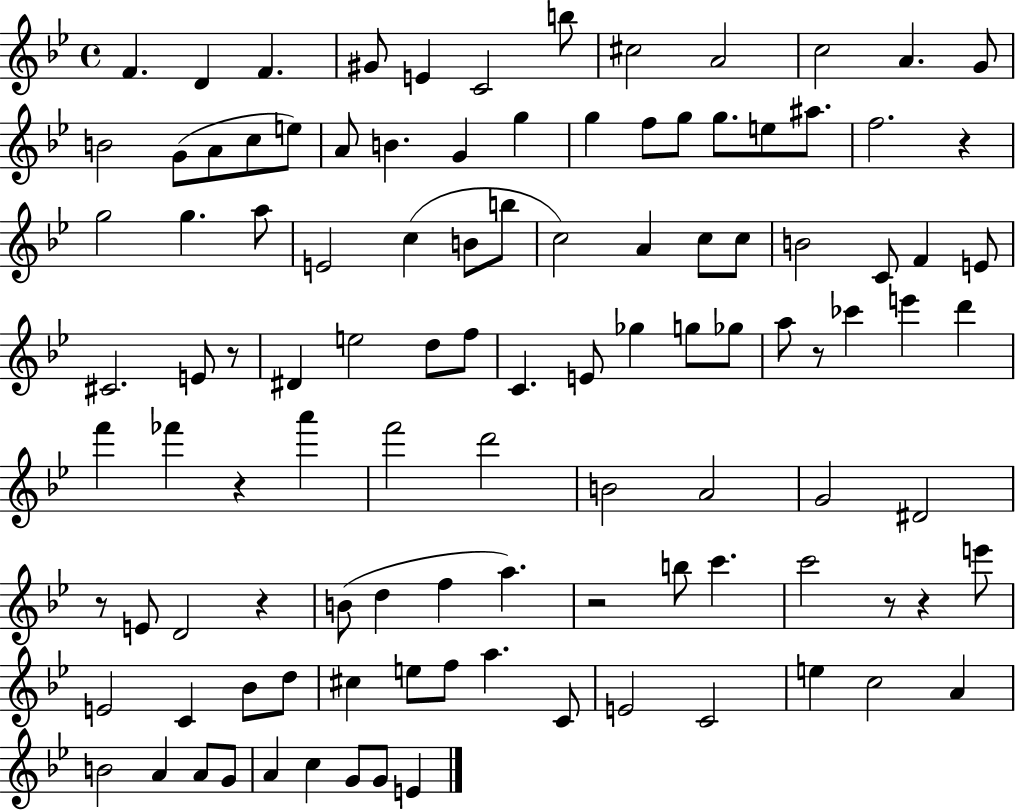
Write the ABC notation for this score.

X:1
T:
M:C
L:1/8
K:Bb
F3 D2 F3 | ^G =E2 C4 =b | ^c4 A4 | c4 A3 G |
=B4 (G A c =e) | A =B3 G2 g2 | g2 f g g3/2 =e ^a3/2 | f6 z2 |
g4 g3 a | =E4 (c2 =B =b | c4) A2 c c | =B4 C F2 =E |
^C6 =E z | ^D2 =e4 =d f | C3 =E _g2 =g _g | a z _c'2 =e'2 d'2 |
f'2 _f'2 z2 a'2 | f'4 d'4 | =B4 A4 | G4 ^D4 |
z =E D4 z2 | (=B d2 f2 a3) | z4 =b c'3 | c'4 z z2 =e' |
=E4 C2 B d | ^c2 =e f a3 =C | =E4 C4 | =e2 c4 A2 |
=B4 A2 A G | A2 c2 G G =E2 |]